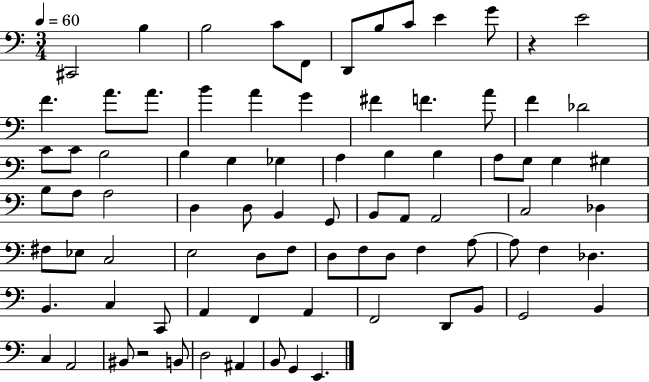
{
  \clef bass
  \numericTimeSignature
  \time 3/4
  \key c \major
  \tempo 4 = 60
  cis,2 b4 | b2 c'8 f,8 | d,8 b8 c'8 e'4 g'8 | r4 e'2 | \break f'4. a'8. a'8. | b'4 a'4 g'4 | fis'4 f'4. a'8 | f'4 des'2 | \break c'8 c'8 b2 | b4 g4 ges4 | a4 b4 b4 | a8 g8 g4 gis4 | \break b8 a8 a2 | d4 d8 b,4 g,8 | b,8 a,8 a,2 | c2 des4 | \break fis8 ees8 c2 | e2 d8 f8 | d8 f8 d8 f4 a8~ | a8 f4 des4. | \break b,4. c4 c,8 | a,4 f,4 a,4 | f,2 d,8 b,8 | g,2 b,4 | \break c4 a,2 | bis,8 r2 b,8 | d2 ais,4 | b,8 g,4 e,4. | \break \bar "|."
}